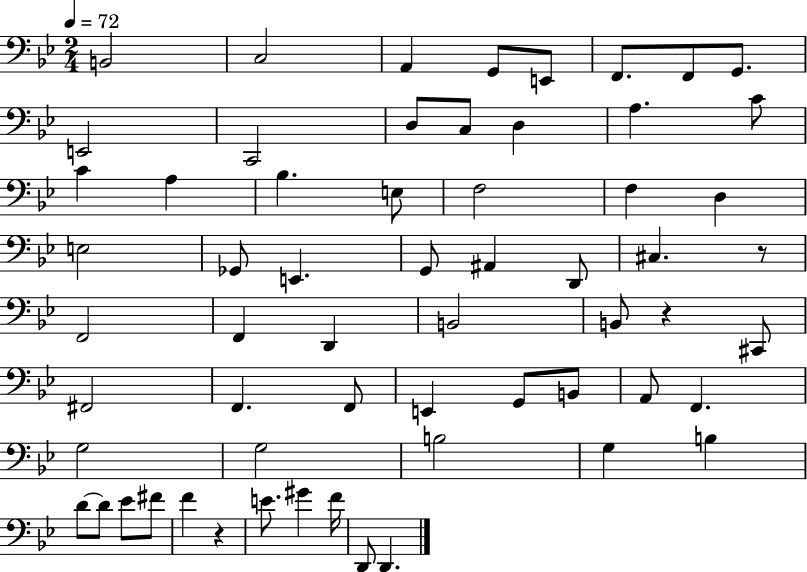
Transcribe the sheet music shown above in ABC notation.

X:1
T:
M:2/4
L:1/8
Q:1/4=72
K:Bb clef=bass
=B,,4 | C,4 | A,,2 G,, =E,, | F,,3/2 F,, G,,3/2 |
=E,,4 | C,,4 | D, C, D,2 | A,3 C |
C2 A,2 | B,3 =E, | F,4 | F,2 D,2 |
=E,4 | _G,, =E,,3 | G,, ^A,,2 D,, | ^C,3 z |
F,,4 | F,,2 D,,2 | =B,,4 | =B,, z2 ^C,, |
^F,,4 | F,,3 F,, | =E,,2 G,, =B,, | A,, F,,3 |
G,4 | G,4 | =B,4 | G,2 =B,2 |
D- D E ^F | F2 z2 | =E3/2 ^G2 F/2 | D,, D,,3 |]